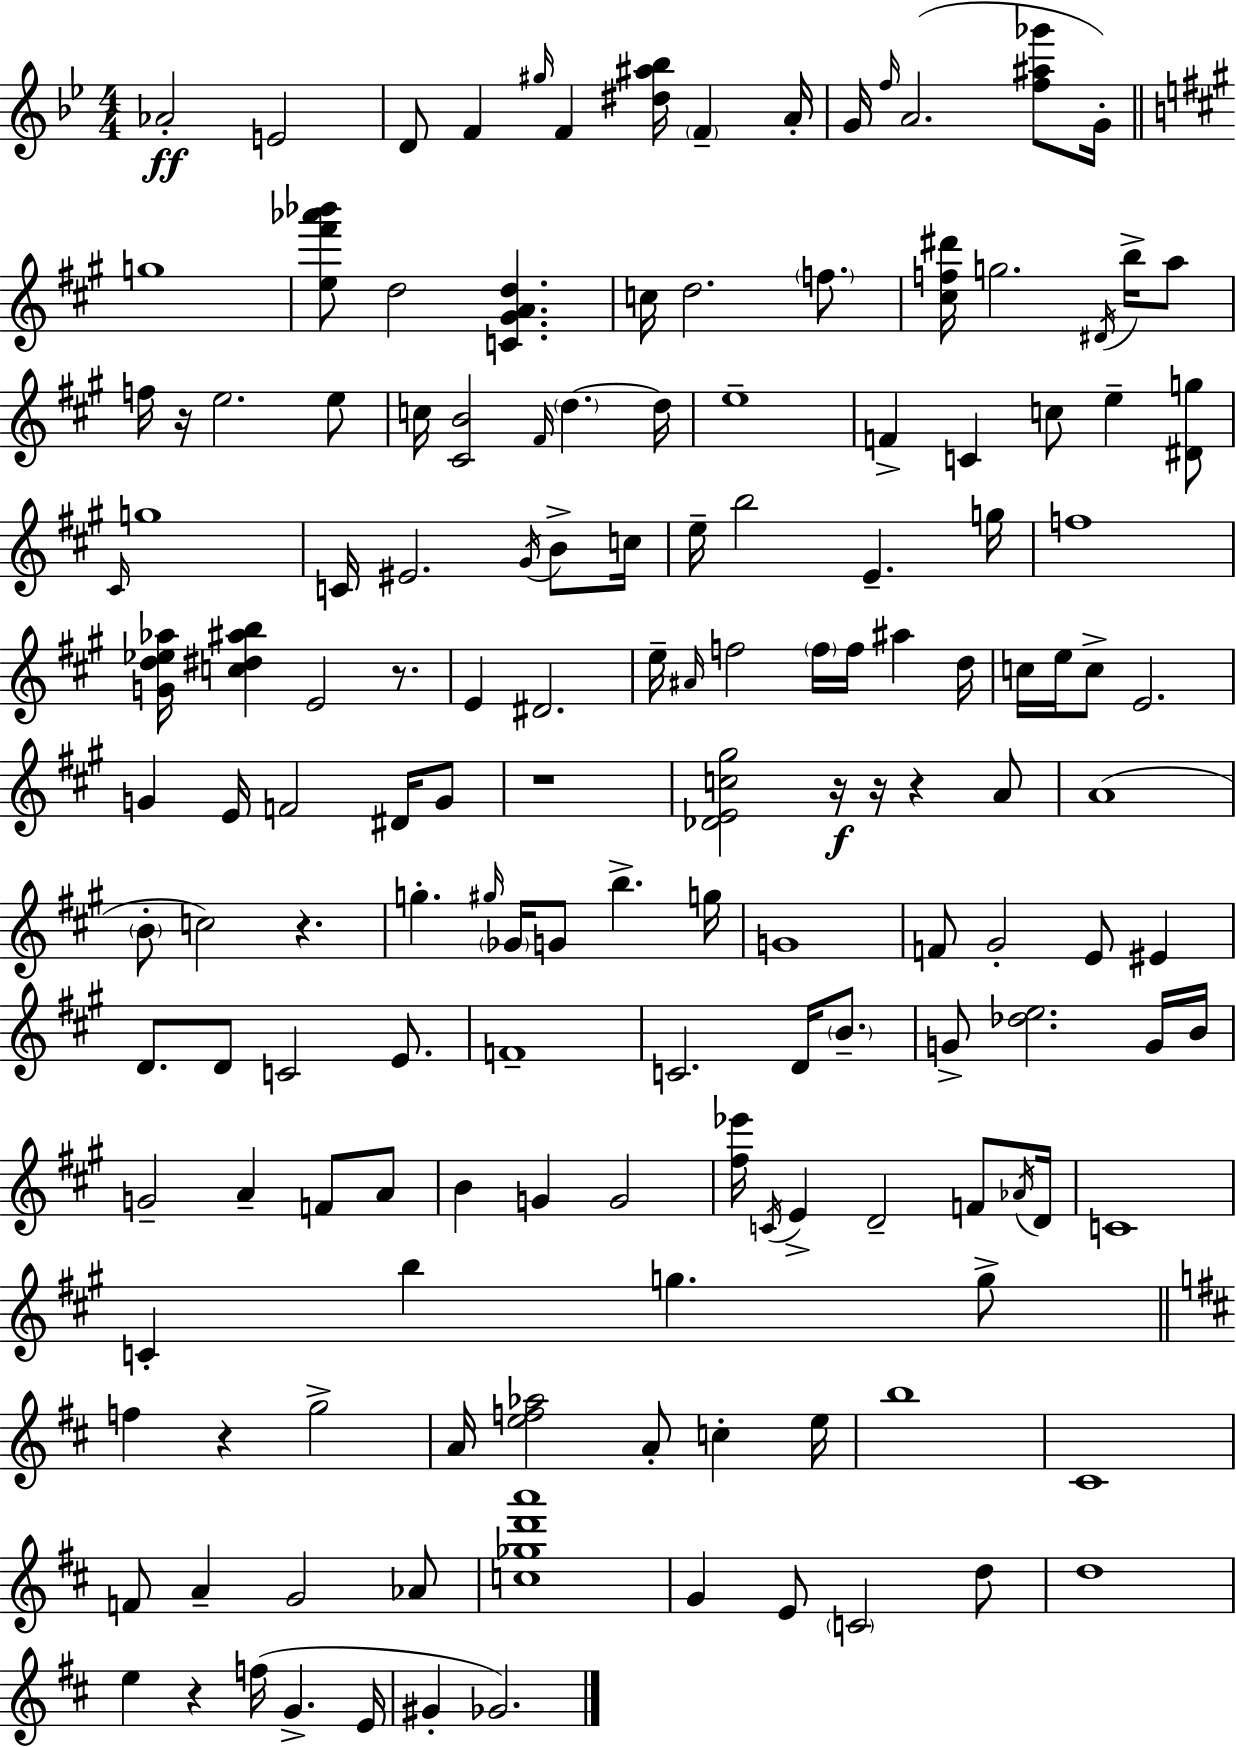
Ab4/h E4/h D4/e F4/q {G#5/s} F4/q [D#5,A#5,Bb5]/s F4/q A4/s G4/s {F5/s} A4/h. [F5,A#5,Gb6]/e G4/s G5/w [E5,F#6,Ab6,Bb6]/e D5/h [C4,G#4,A4,D5]/q. C5/s D5/h. F5/e. [C#5,F5,D#6]/s G5/h. {D#4/s} B5/s A5/e F5/s R/s E5/h. E5/e C5/s [C#4,B4]/h {F#4/s} D5/q. D5/s E5/w F4/q C4/q C5/e E5/q [D#4,G5]/e {C#4/s} G5/w C4/s E#4/h. {G#4/s} B4/e C5/s E5/s B5/h E4/q. G5/s F5/w [G4,D5,Eb5,Ab5]/s [C5,D#5,A#5,B5]/q E4/h R/e. E4/q D#4/h. E5/s {A#4/s} F5/h F5/s F5/s A#5/q D5/s C5/s E5/s C5/e E4/h. G4/q E4/s F4/h D#4/s G4/e R/w [Db4,E4,C5,G#5]/h R/s R/s R/q A4/e A4/w B4/e C5/h R/q. G5/q. {G#5/s} Gb4/s G4/e B5/q. G5/s G4/w F4/e G#4/h E4/e E#4/q D4/e. D4/e C4/h E4/e. F4/w C4/h. D4/s B4/e. G4/e [Db5,E5]/h. G4/s B4/s G4/h A4/q F4/e A4/e B4/q G4/q G4/h [F#5,Eb6]/s {C4/s} E4/q D4/h F4/e {Ab4/s} D4/s C4/w C4/q B5/q G5/q. G5/e F5/q R/q G5/h A4/s [E5,F5,Ab5]/h A4/e C5/q E5/s B5/w C#4/w F4/e A4/q G4/h Ab4/e [C5,Gb5,D6,A6]/w G4/q E4/e C4/h D5/e D5/w E5/q R/q F5/s G4/q. E4/s G#4/q Gb4/h.